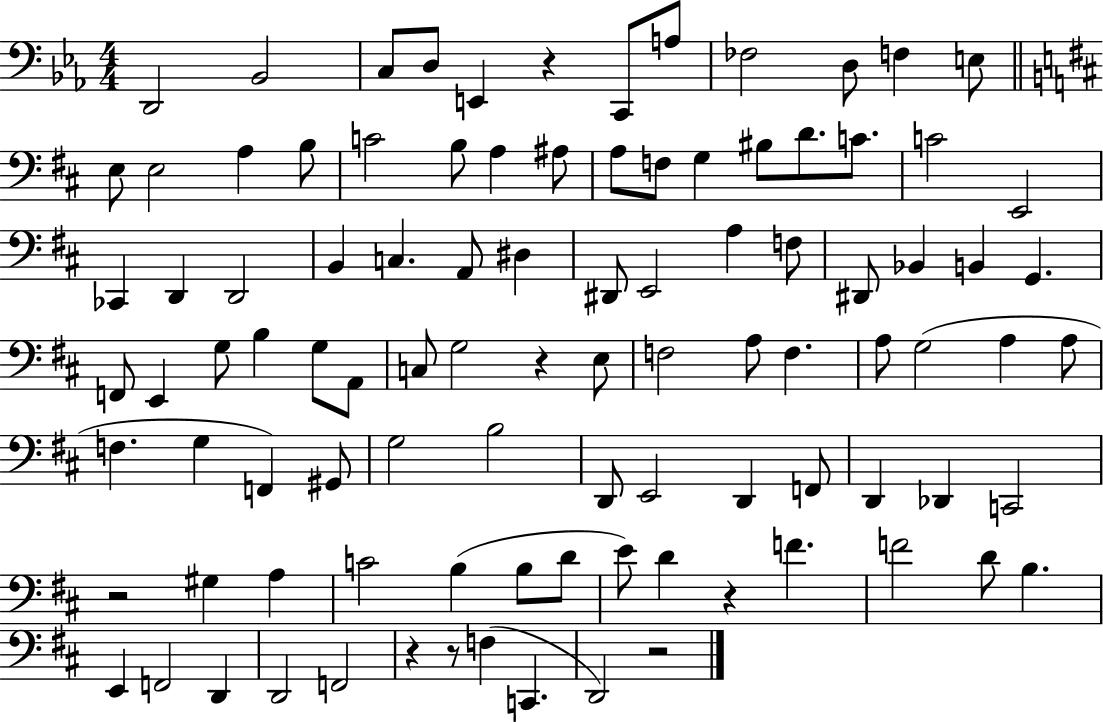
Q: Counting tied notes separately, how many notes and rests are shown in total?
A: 98